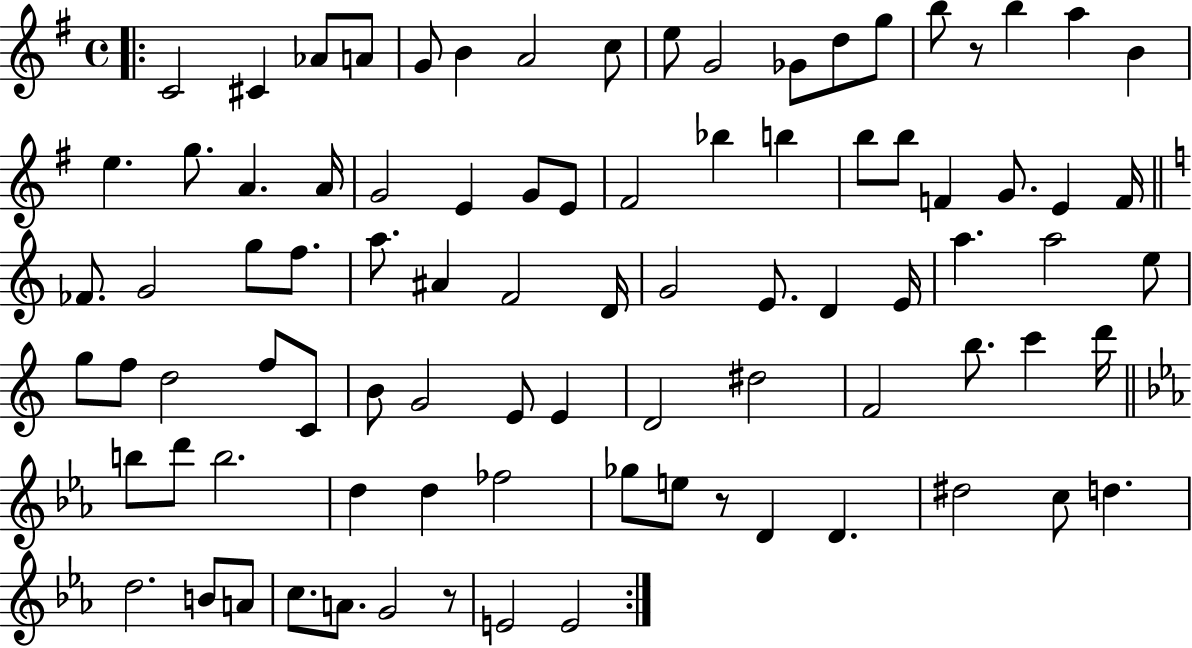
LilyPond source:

{
  \clef treble
  \time 4/4
  \defaultTimeSignature
  \key g \major
  \repeat volta 2 { \bar ".|:" c'2 cis'4 aes'8 a'8 | g'8 b'4 a'2 c''8 | e''8 g'2 ges'8 d''8 g''8 | b''8 r8 b''4 a''4 b'4 | \break e''4. g''8. a'4. a'16 | g'2 e'4 g'8 e'8 | fis'2 bes''4 b''4 | b''8 b''8 f'4 g'8. e'4 f'16 | \break \bar "||" \break \key c \major fes'8. g'2 g''8 f''8. | a''8. ais'4 f'2 d'16 | g'2 e'8. d'4 e'16 | a''4. a''2 e''8 | \break g''8 f''8 d''2 f''8 c'8 | b'8 g'2 e'8 e'4 | d'2 dis''2 | f'2 b''8. c'''4 d'''16 | \break \bar "||" \break \key c \minor b''8 d'''8 b''2. | d''4 d''4 fes''2 | ges''8 e''8 r8 d'4 d'4. | dis''2 c''8 d''4. | \break d''2. b'8 a'8 | c''8. a'8. g'2 r8 | e'2 e'2 | }
}